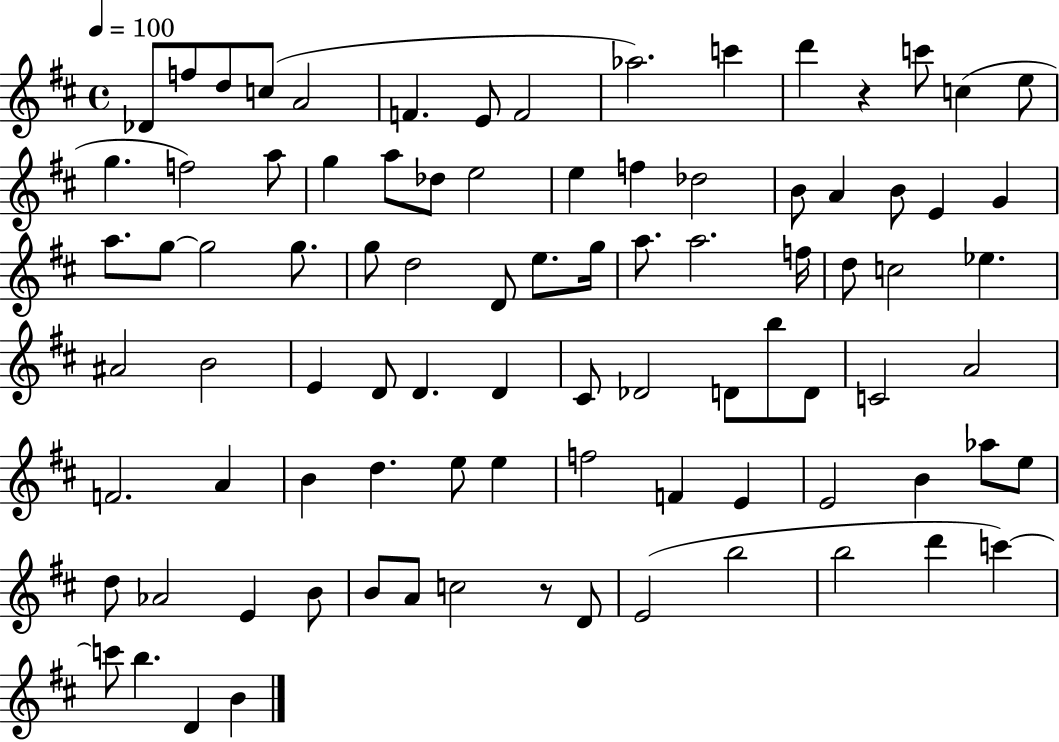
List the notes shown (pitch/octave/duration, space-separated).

Db4/e F5/e D5/e C5/e A4/h F4/q. E4/e F4/h Ab5/h. C6/q D6/q R/q C6/e C5/q E5/e G5/q. F5/h A5/e G5/q A5/e Db5/e E5/h E5/q F5/q Db5/h B4/e A4/q B4/e E4/q G4/q A5/e. G5/e G5/h G5/e. G5/e D5/h D4/e E5/e. G5/s A5/e. A5/h. F5/s D5/e C5/h Eb5/q. A#4/h B4/h E4/q D4/e D4/q. D4/q C#4/e Db4/h D4/e B5/e D4/e C4/h A4/h F4/h. A4/q B4/q D5/q. E5/e E5/q F5/h F4/q E4/q E4/h B4/q Ab5/e E5/e D5/e Ab4/h E4/q B4/e B4/e A4/e C5/h R/e D4/e E4/h B5/h B5/h D6/q C6/q C6/e B5/q. D4/q B4/q